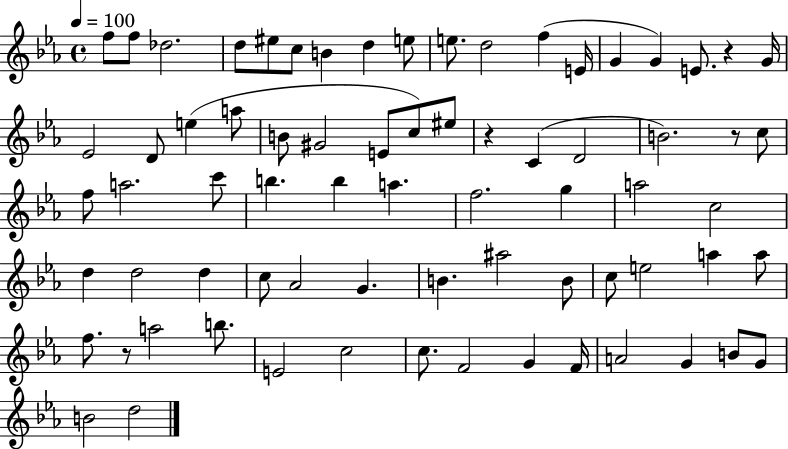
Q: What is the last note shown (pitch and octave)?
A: D5